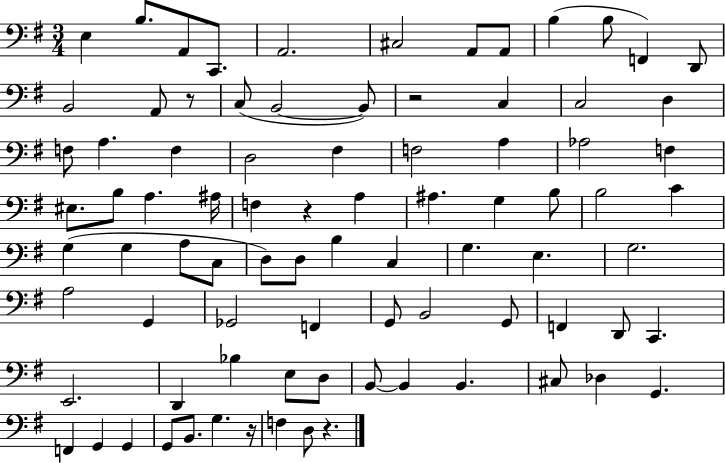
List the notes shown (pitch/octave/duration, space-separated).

E3/q B3/e. A2/e C2/e. A2/h. C#3/h A2/e A2/e B3/q B3/e F2/q D2/e B2/h A2/e R/e C3/e B2/h B2/e R/h C3/q C3/h D3/q F3/e A3/q. F3/q D3/h F#3/q F3/h A3/q Ab3/h F3/q E#3/e. B3/e A3/q. A#3/s F3/q R/q A3/q A#3/q. G3/q B3/e B3/h C4/q G3/q G3/q A3/e C3/e D3/e D3/e B3/q C3/q G3/q. E3/q. G3/h. A3/h G2/q Gb2/h F2/q G2/e B2/h G2/e F2/q D2/e C2/q. E2/h. D2/q Bb3/q E3/e D3/e B2/e B2/q B2/q. C#3/e Db3/q G2/q. F2/q G2/q G2/q G2/e B2/e. G3/q. R/s F3/q D3/e R/q.